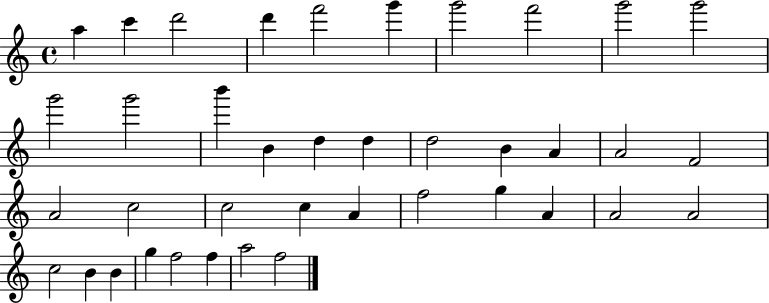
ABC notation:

X:1
T:
M:C
L:1/8
K:C
a2 c'2 d'4 | d'2 f'4 g'2 | g'4 f'4 | g'4 g'4 |
g'4 g'4 | b'2 B2 d2 d2 | d4 B2 A2 | A4 F4 |
A4 c4 | c4 c2 A2 | f4 g2 A2 | A4 A4 |
c4 B2 B2 | g2 f4 f2 | a4 f4 |]